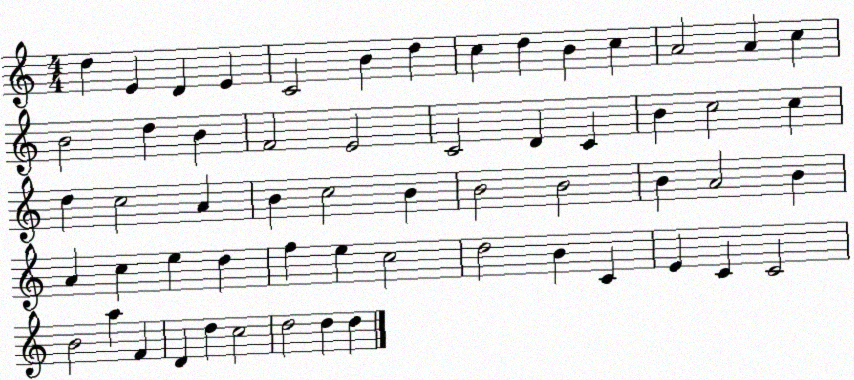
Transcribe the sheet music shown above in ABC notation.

X:1
T:
M:4/4
L:1/8
K:C
d2 E2 D2 E2 | C4 B2 d2 | c2 d2 B2 c2 | A4 A2 c2 |
B4 d2 B2 | F4 E4 | C4 D2 C2 | B2 c4 c2 |
d2 c4 A2 | B2 c4 B2 | B4 B4 | B2 A4 B2 |
A2 c2 e2 d2 | f2 e2 c4 | d4 B2 C2 | E2 C2 C4 |
B4 a2 F2 | D2 d2 c4 | d4 d2 d2 |]